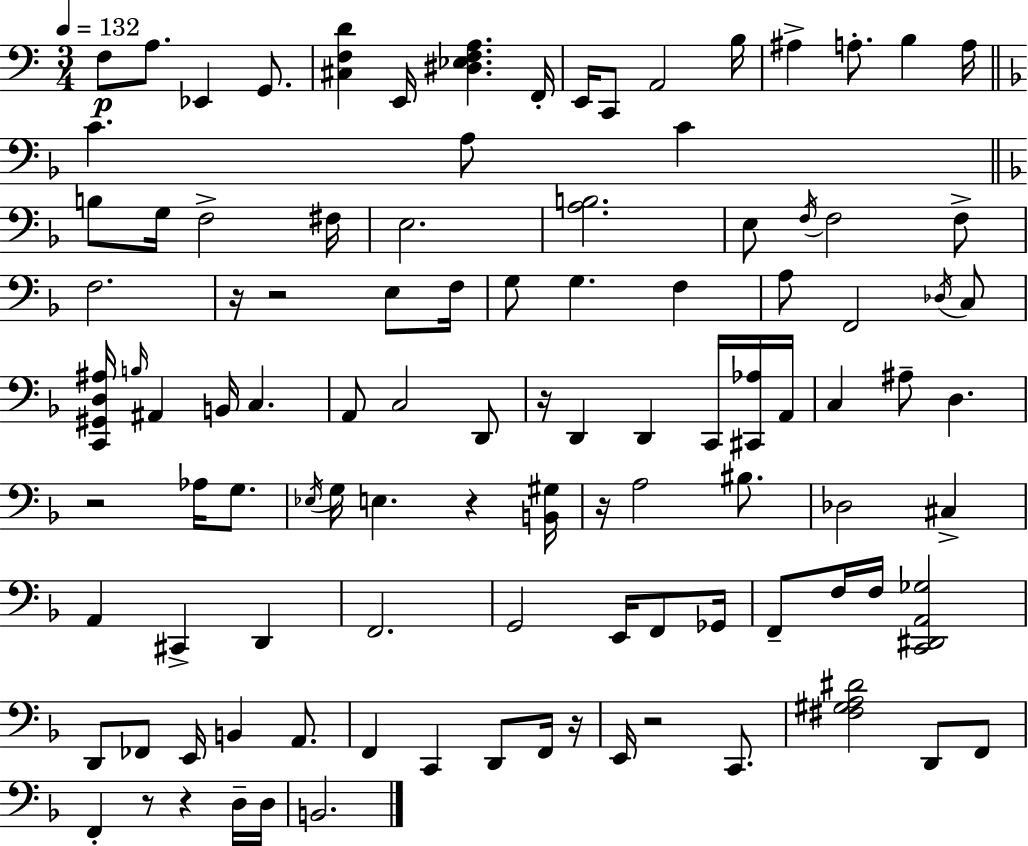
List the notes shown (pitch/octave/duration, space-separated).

F3/e A3/e. Eb2/q G2/e. [C#3,F3,D4]/q E2/s [D#3,Eb3,F3,A3]/q. F2/s E2/s C2/e A2/h B3/s A#3/q A3/e. B3/q A3/s C4/q. A3/e C4/q B3/e G3/s F3/h F#3/s E3/h. [A3,B3]/h. E3/e {F3/s} F3/h F3/e F3/h. R/s R/h E3/e F3/s G3/e G3/q. F3/q A3/e F2/h {Db3/s} C3/e [C2,G#2,D3,A#3]/s {B3/s} A#2/q B2/s C3/q. A2/e C3/h D2/e R/s D2/q D2/q C2/s [C#2,Ab3]/s A2/s C3/q A#3/e D3/q. R/h Ab3/s G3/e. {Eb3/s} G3/s E3/q. R/q [B2,G#3]/s R/s A3/h B#3/e. Db3/h C#3/q A2/q C#2/q D2/q F2/h. G2/h E2/s F2/e Gb2/s F2/e F3/s F3/s [C2,D#2,A2,Gb3]/h D2/e Fb2/e E2/s B2/q A2/e. F2/q C2/q D2/e F2/s R/s E2/s R/h C2/e. [F#3,G#3,A3,D#4]/h D2/e F2/e F2/q R/e R/q D3/s D3/s B2/h.